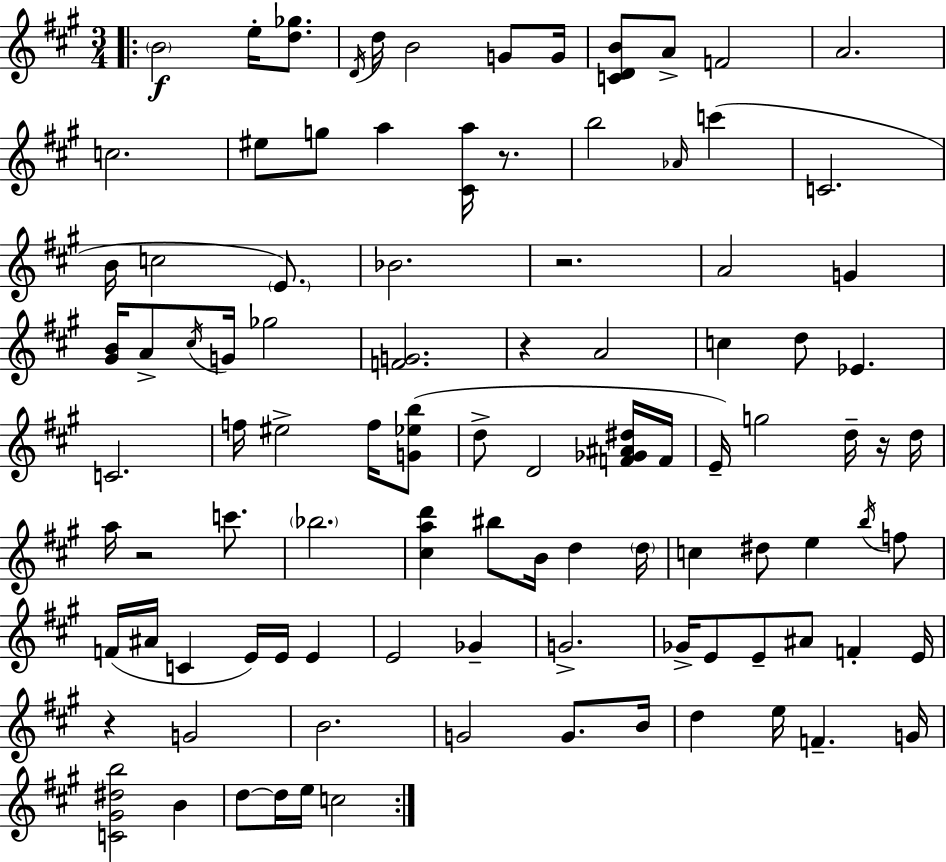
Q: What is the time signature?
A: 3/4